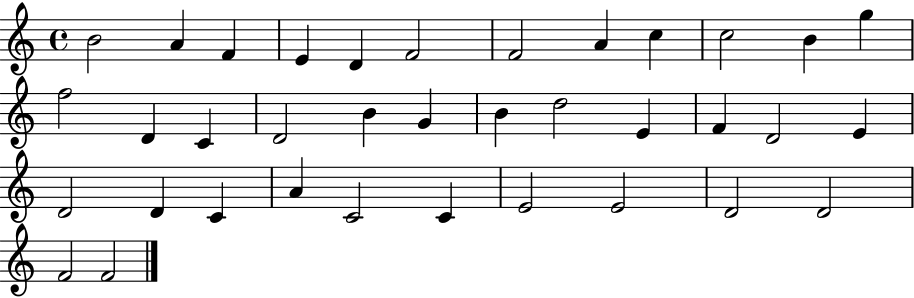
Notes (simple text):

B4/h A4/q F4/q E4/q D4/q F4/h F4/h A4/q C5/q C5/h B4/q G5/q F5/h D4/q C4/q D4/h B4/q G4/q B4/q D5/h E4/q F4/q D4/h E4/q D4/h D4/q C4/q A4/q C4/h C4/q E4/h E4/h D4/h D4/h F4/h F4/h